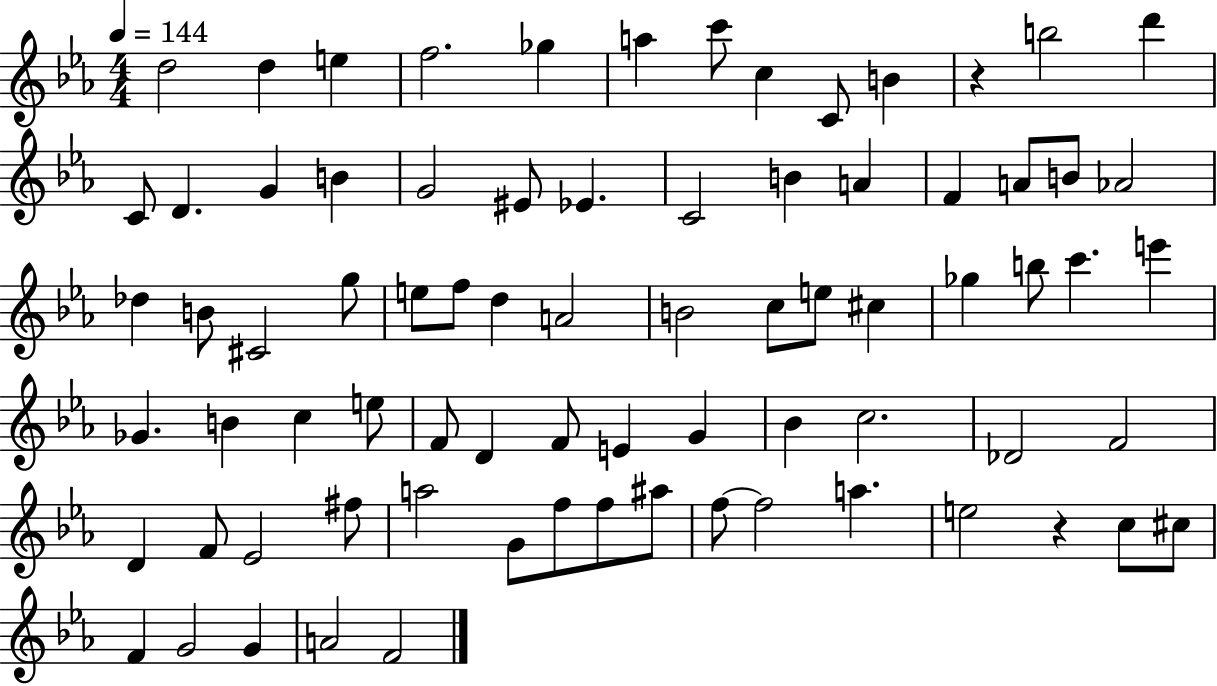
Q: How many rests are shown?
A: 2